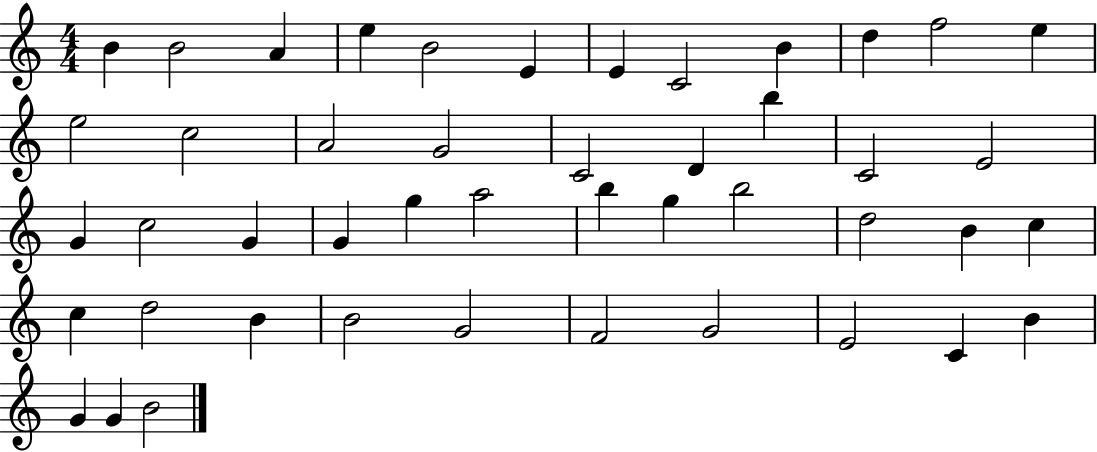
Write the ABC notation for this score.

X:1
T:
M:4/4
L:1/8
K:C
B2 B4 A2 | e2 B4 E2 | E2 C4 B2 | d2 f4 e2 |
e4 c4 | A4 G4 | C4 D2 b2 | C4 E4 |
G2 c4 G2 | G2 g2 a4 | b2 g2 b4 | d4 B2 c2 |
c2 d4 B2 | B4 G4 | F4 G4 | E4 C2 B2 |
G2 G2 B4 |]